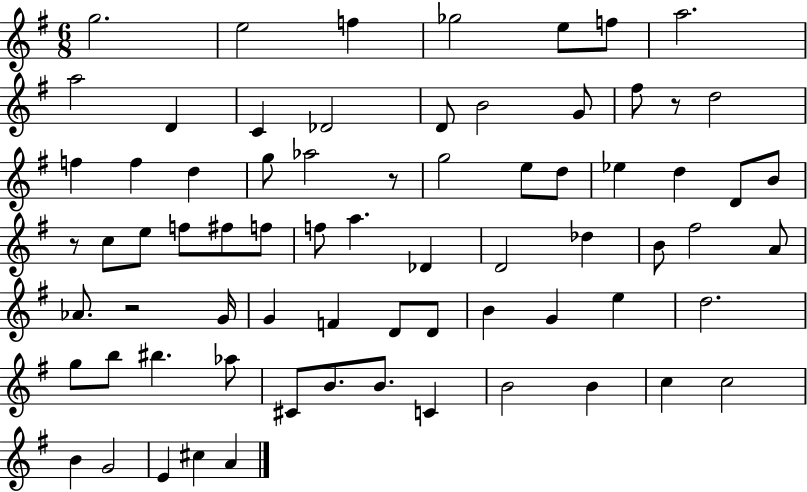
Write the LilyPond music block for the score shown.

{
  \clef treble
  \numericTimeSignature
  \time 6/8
  \key g \major
  g''2. | e''2 f''4 | ges''2 e''8 f''8 | a''2. | \break a''2 d'4 | c'4 des'2 | d'8 b'2 g'8 | fis''8 r8 d''2 | \break f''4 f''4 d''4 | g''8 aes''2 r8 | g''2 e''8 d''8 | ees''4 d''4 d'8 b'8 | \break r8 c''8 e''8 f''8 fis''8 f''8 | f''8 a''4. des'4 | d'2 des''4 | b'8 fis''2 a'8 | \break aes'8. r2 g'16 | g'4 f'4 d'8 d'8 | b'4 g'4 e''4 | d''2. | \break g''8 b''8 bis''4. aes''8 | cis'8 b'8. b'8. c'4 | b'2 b'4 | c''4 c''2 | \break b'4 g'2 | e'4 cis''4 a'4 | \bar "|."
}